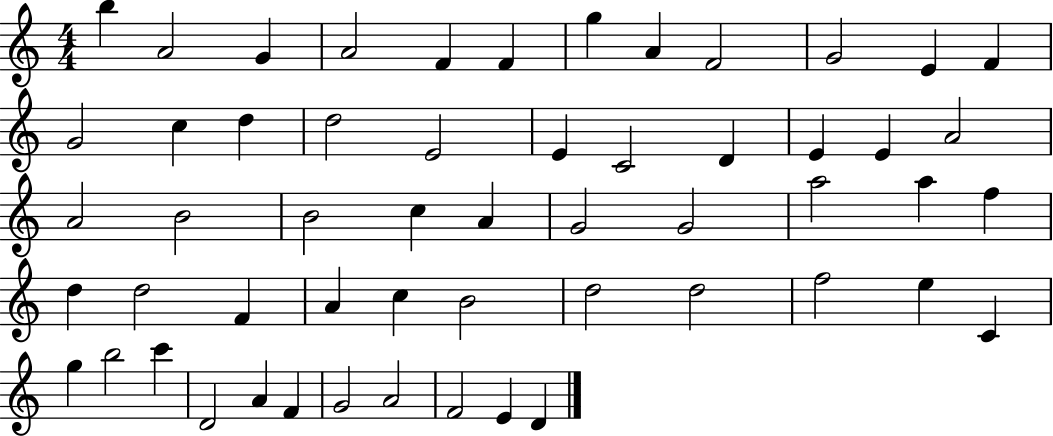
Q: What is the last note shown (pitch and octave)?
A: D4